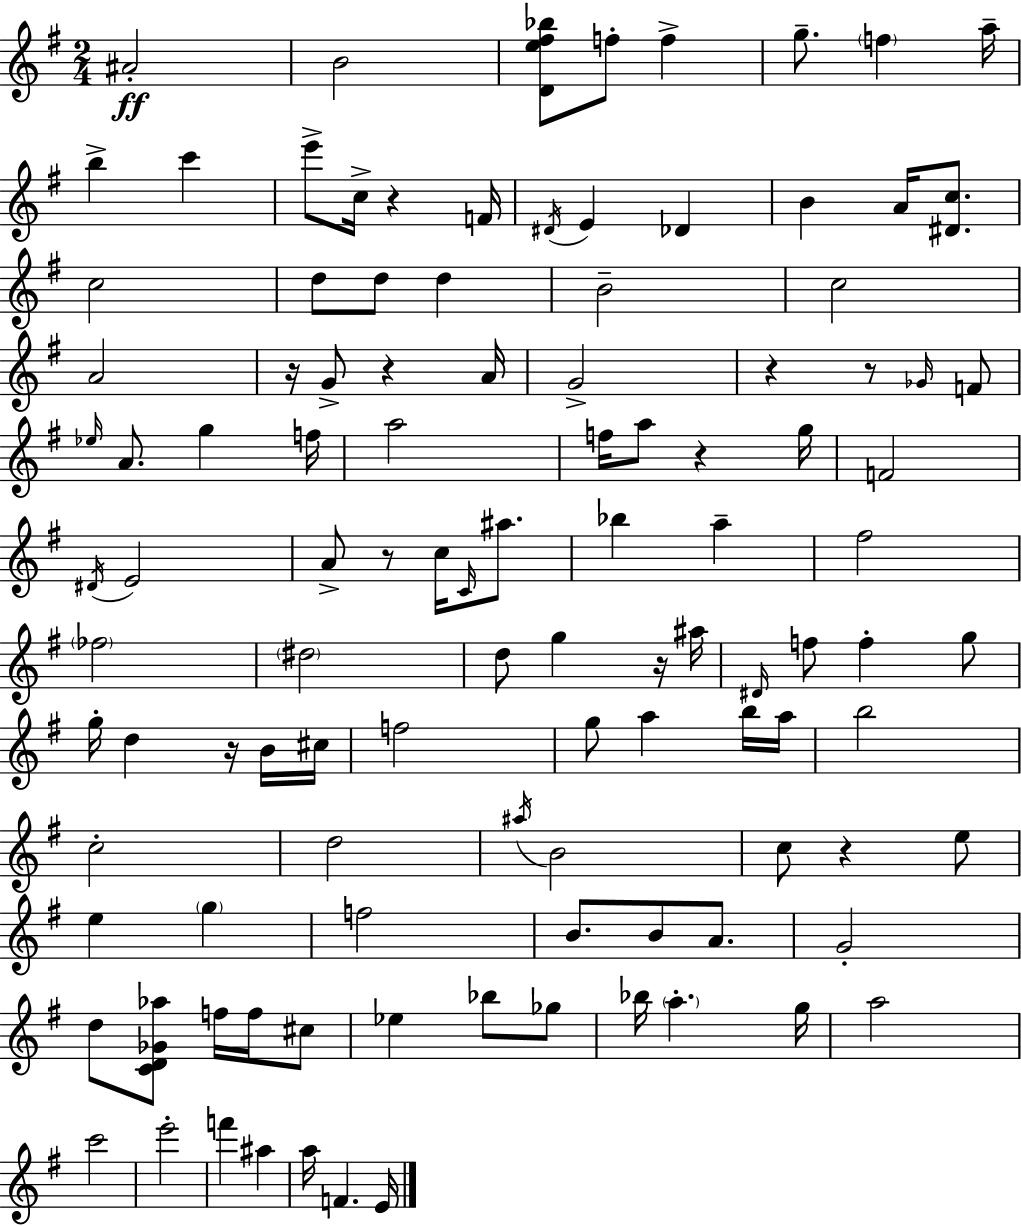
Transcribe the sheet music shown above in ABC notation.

X:1
T:
M:2/4
L:1/8
K:G
!ff!.^A4 | B4 | [Def_b] .=f !accent!=f2 | !tenuto!g3/2 =f2 !tenuto!a/2 |
!accent!b2 c'2 | !accent!e' !accent!c/2 z2 =F/2 | {/^D/2} E2 _D2 | B2 A/2 [^Dc]3/2 |
c4 | d d d2 | !tenuto!B4 | c4 |
A4 | z/2 !accent!G z2 A/2 | !accent!G4 | z2 z {_G/2} =F |
{_e/2} A3/2 g2 =f/2 | a4 | =f/2 a z2 g/2 | =F4 |
{/^D/2} E4 | !accent!A z c/2 {C/2} ^a3/2 | _b2 !tenuto!a2 | f4 |
_f4 | ^d4 | d g2 z/2 ^a/2 | {^D/2} =f .=f2 g |
.g/2 d2 z/2 B/2 ^c/2 | =f4 | g a2 b/2 a/2 | b4 |
.c4 | d4 | {/^a/2} B4 | c z2 e |
e2 g2 | =f4 | B3/2 B A3/2 | .G4 |
d [CD_G_a] =f/2 =f/2 ^c | _e2 _b _g | _b/2 .a3 g/2 | a4 |
c'4 | .e'4 | =f'2 ^a2 | a/2 =F3 E/2 |]